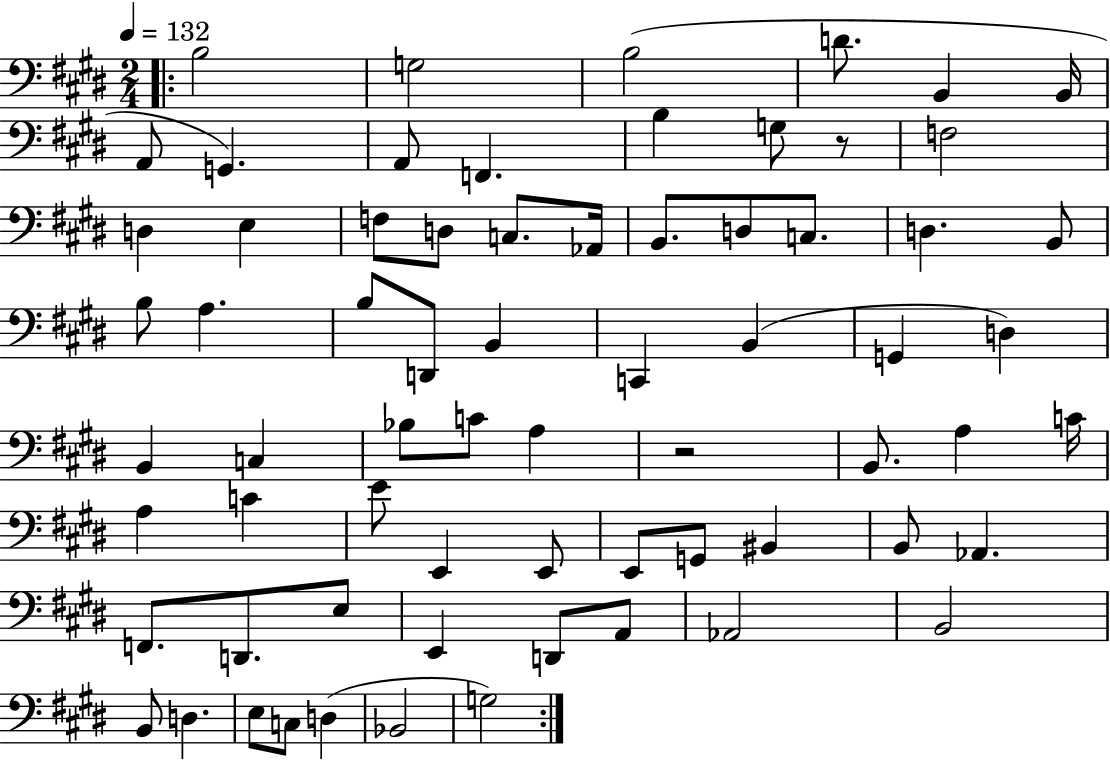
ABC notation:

X:1
T:
M:2/4
L:1/8
Q:1/4=132
K:E clef=bass
|: B,4 | =G,4 | (B,4 | =D3/2 B,,2 B,,/2 |
A,, =G,,3) | A,, =F,,3 | B,2 =G, z | =F,4 |
=D,2 E,2 | =F, =D, =C,3/2 _A,,/2 | B,,3/2 =D, =C,3/2 | =D,3 B,, |
B, A,3 | B, =D,, B,,2 | =C,,2 (B,,2 | =G,,2 =D,2) |
B,,2 =C,2 | _B, =C A,2 | z4 | B,,3/2 A,2 =C/2 |
A,2 =C2 | E E,,2 E,, | E,, =G,, ^B,,2 | B,, _A,,3 |
=F,,3/2 =D,,3/2 E, | E,,2 =D,, A,, | _A,,4 | B,,4 |
B,, =D,3 | E, =C, (=D,2 | _B,,4 | =G,4) :|